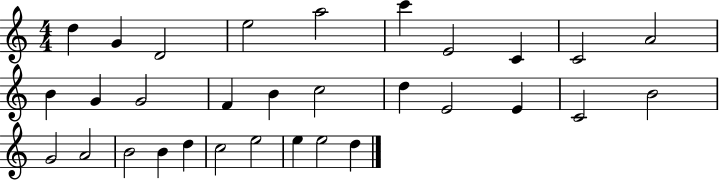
X:1
T:
M:4/4
L:1/8
K:C
d2 G2 D4 | e4 a4 | c'2 E4 C2 | C4 A4 |
B2 G2 G4 | F2 B2 c4 | d2 E4 E2 | C4 B4 |
G4 A4 | B4 B2 d2 | c4 e4 | e2 e4 d2 |]